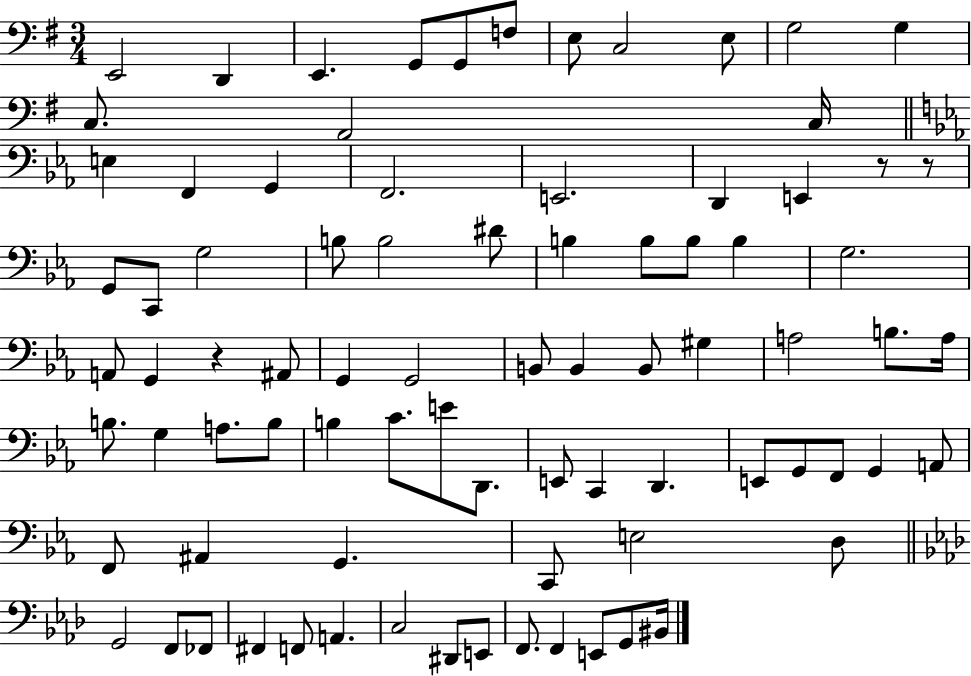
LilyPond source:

{
  \clef bass
  \numericTimeSignature
  \time 3/4
  \key g \major
  e,2 d,4 | e,4. g,8 g,8 f8 | e8 c2 e8 | g2 g4 | \break c8. a,2 c16 | \bar "||" \break \key c \minor e4 f,4 g,4 | f,2. | e,2. | d,4 e,4 r8 r8 | \break g,8 c,8 g2 | b8 b2 dis'8 | b4 b8 b8 b4 | g2. | \break a,8 g,4 r4 ais,8 | g,4 g,2 | b,8 b,4 b,8 gis4 | a2 b8. a16 | \break b8. g4 a8. b8 | b4 c'8. e'8 d,8. | e,8 c,4 d,4. | e,8 g,8 f,8 g,4 a,8 | \break f,8 ais,4 g,4. | c,8 e2 d8 | \bar "||" \break \key f \minor g,2 f,8 fes,8 | fis,4 f,8 a,4. | c2 dis,8 e,8 | f,8. f,4 e,8 g,8 bis,16 | \break \bar "|."
}